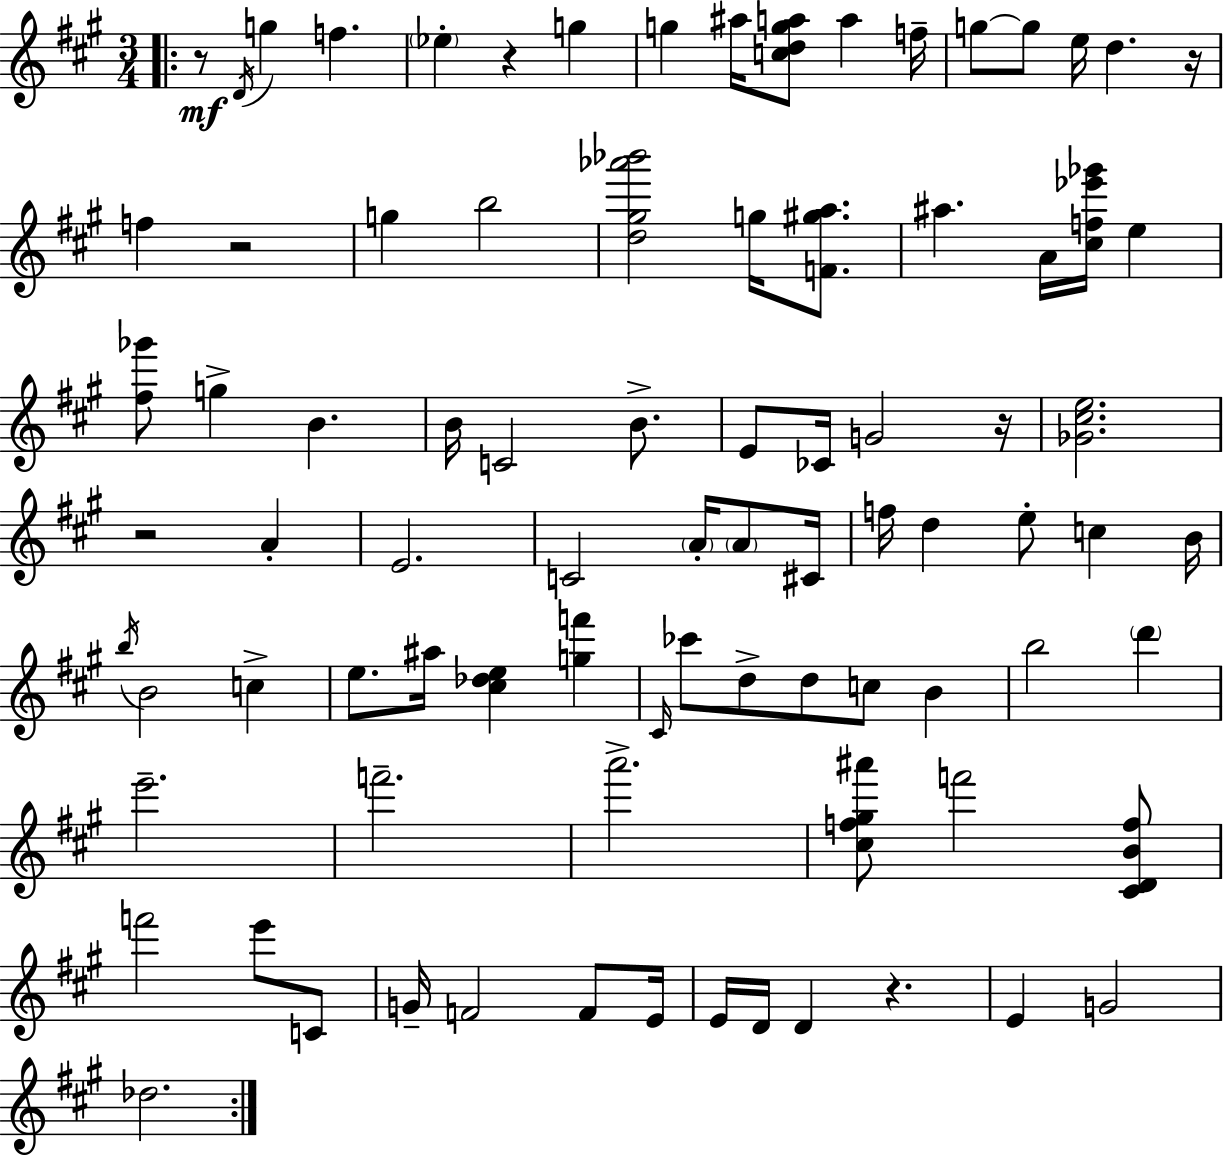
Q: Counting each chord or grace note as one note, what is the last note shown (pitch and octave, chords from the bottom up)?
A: Db5